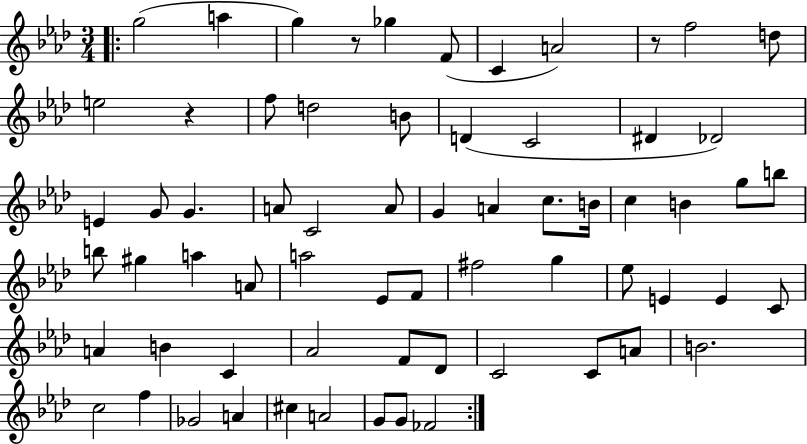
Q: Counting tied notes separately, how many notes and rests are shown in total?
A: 66